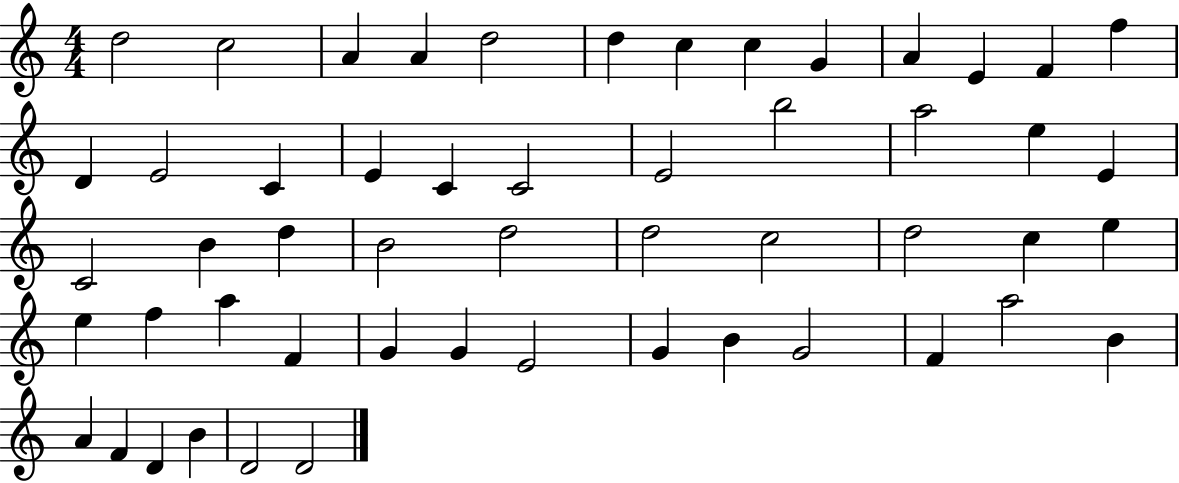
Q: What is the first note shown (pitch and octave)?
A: D5